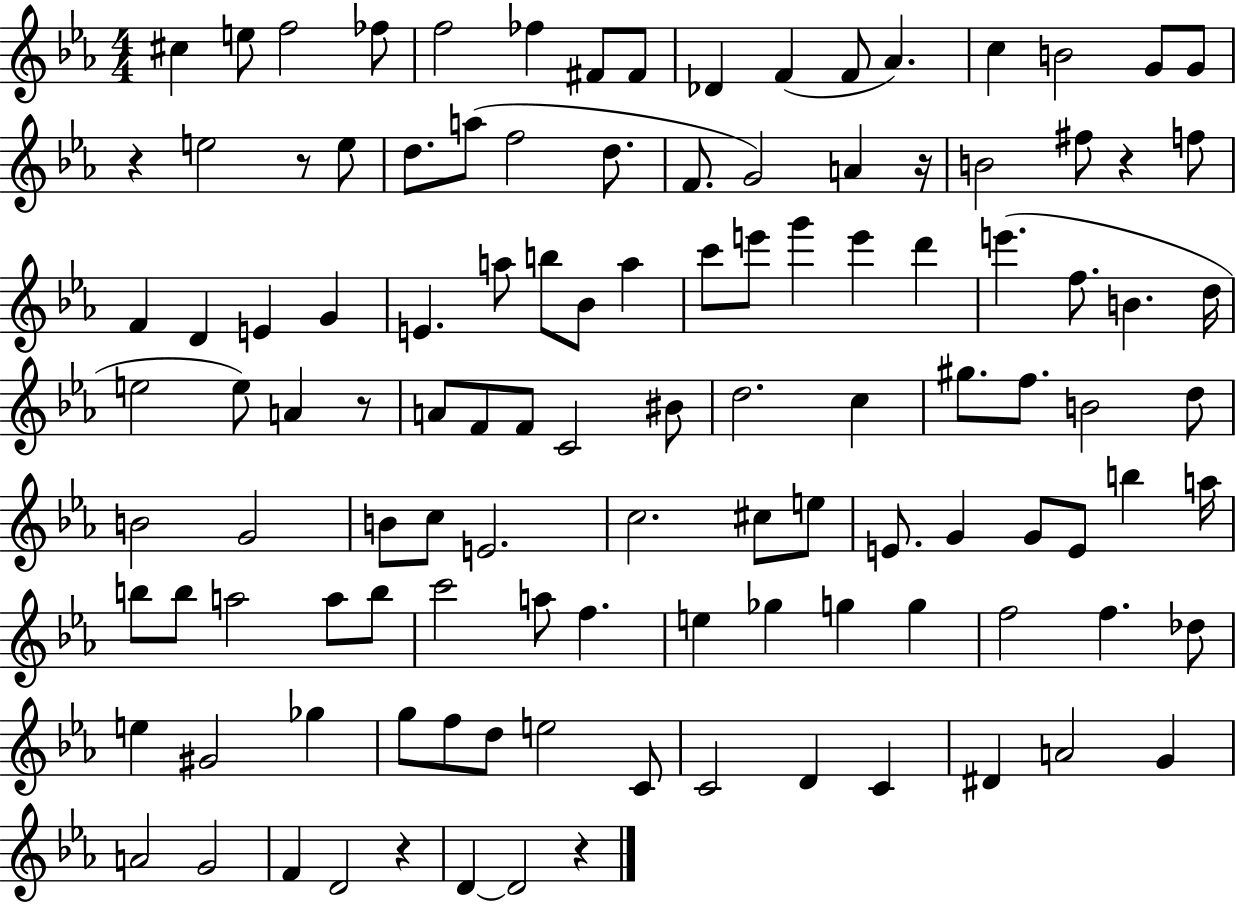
C#5/q E5/e F5/h Fb5/e F5/h Fb5/q F#4/e F#4/e Db4/q F4/q F4/e Ab4/q. C5/q B4/h G4/e G4/e R/q E5/h R/e E5/e D5/e. A5/e F5/h D5/e. F4/e. G4/h A4/q R/s B4/h F#5/e R/q F5/e F4/q D4/q E4/q G4/q E4/q. A5/e B5/e Bb4/e A5/q C6/e E6/e G6/q E6/q D6/q E6/q. F5/e. B4/q. D5/s E5/h E5/e A4/q R/e A4/e F4/e F4/e C4/h B#4/e D5/h. C5/q G#5/e. F5/e. B4/h D5/e B4/h G4/h B4/e C5/e E4/h. C5/h. C#5/e E5/e E4/e. G4/q G4/e E4/e B5/q A5/s B5/e B5/e A5/h A5/e B5/e C6/h A5/e F5/q. E5/q Gb5/q G5/q G5/q F5/h F5/q. Db5/e E5/q G#4/h Gb5/q G5/e F5/e D5/e E5/h C4/e C4/h D4/q C4/q D#4/q A4/h G4/q A4/h G4/h F4/q D4/h R/q D4/q D4/h R/q